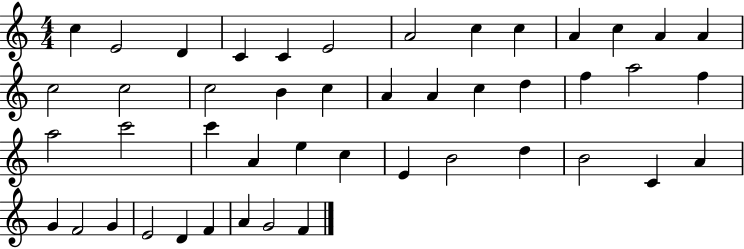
C5/q E4/h D4/q C4/q C4/q E4/h A4/h C5/q C5/q A4/q C5/q A4/q A4/q C5/h C5/h C5/h B4/q C5/q A4/q A4/q C5/q D5/q F5/q A5/h F5/q A5/h C6/h C6/q A4/q E5/q C5/q E4/q B4/h D5/q B4/h C4/q A4/q G4/q F4/h G4/q E4/h D4/q F4/q A4/q G4/h F4/q